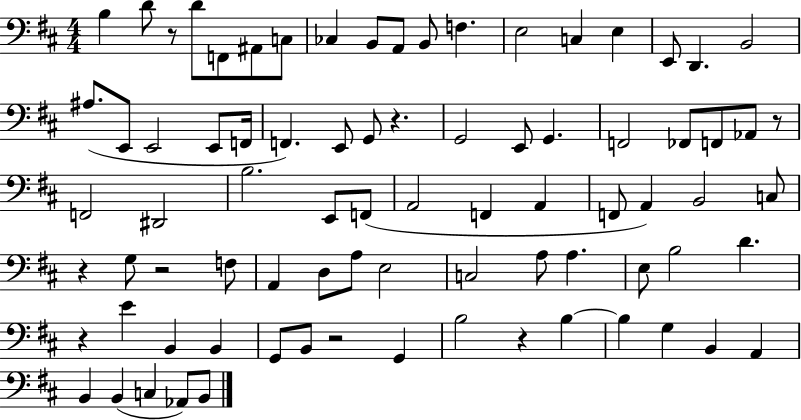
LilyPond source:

{
  \clef bass
  \numericTimeSignature
  \time 4/4
  \key d \major
  b4 d'8 r8 d'8 f,8 ais,8 c8 | ces4 b,8 a,8 b,8 f4. | e2 c4 e4 | e,8 d,4. b,2 | \break ais8.( e,8 e,2 e,8 f,16 | f,4.) e,8 g,8 r4. | g,2 e,8 g,4. | f,2 fes,8 f,8 aes,8 r8 | \break f,2 dis,2 | b2. e,8 f,8( | a,2 f,4 a,4 | f,8 a,4) b,2 c8 | \break r4 g8 r2 f8 | a,4 d8 a8 e2 | c2 a8 a4. | e8 b2 d'4. | \break r4 e'4 b,4 b,4 | g,8 b,8 r2 g,4 | b2 r4 b4~ | b4 g4 b,4 a,4 | \break b,4 b,4( c4 aes,8) b,8 | \bar "|."
}